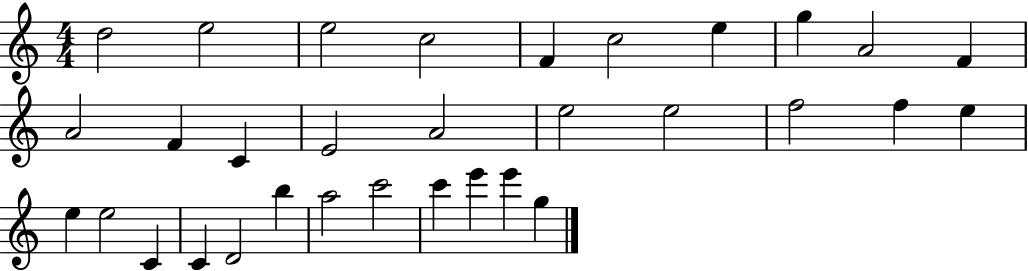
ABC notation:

X:1
T:
M:4/4
L:1/8
K:C
d4 e4 | e4 c4 | F2 c4 e2 | g2 A4 F2 |
A4 F2 C2 | E4 A4 | e4 e4 | f4 f2 e2 |
e2 e4 C2 | C2 D4 b2 | a4 c'4 | c'2 e'2 e'2 g2 |]